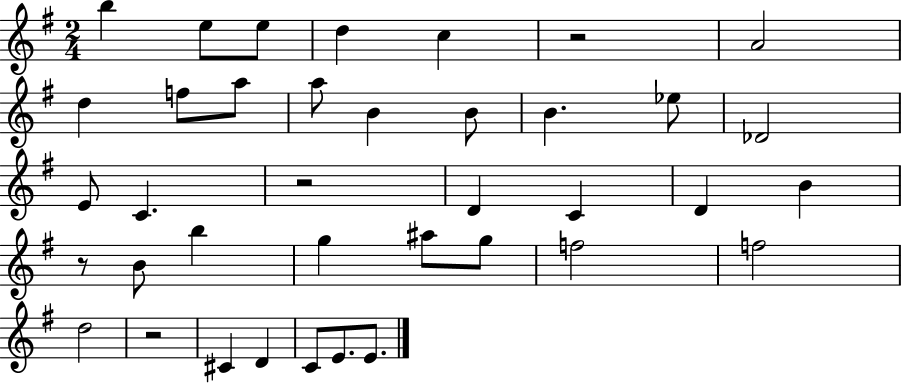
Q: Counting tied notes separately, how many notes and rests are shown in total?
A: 38